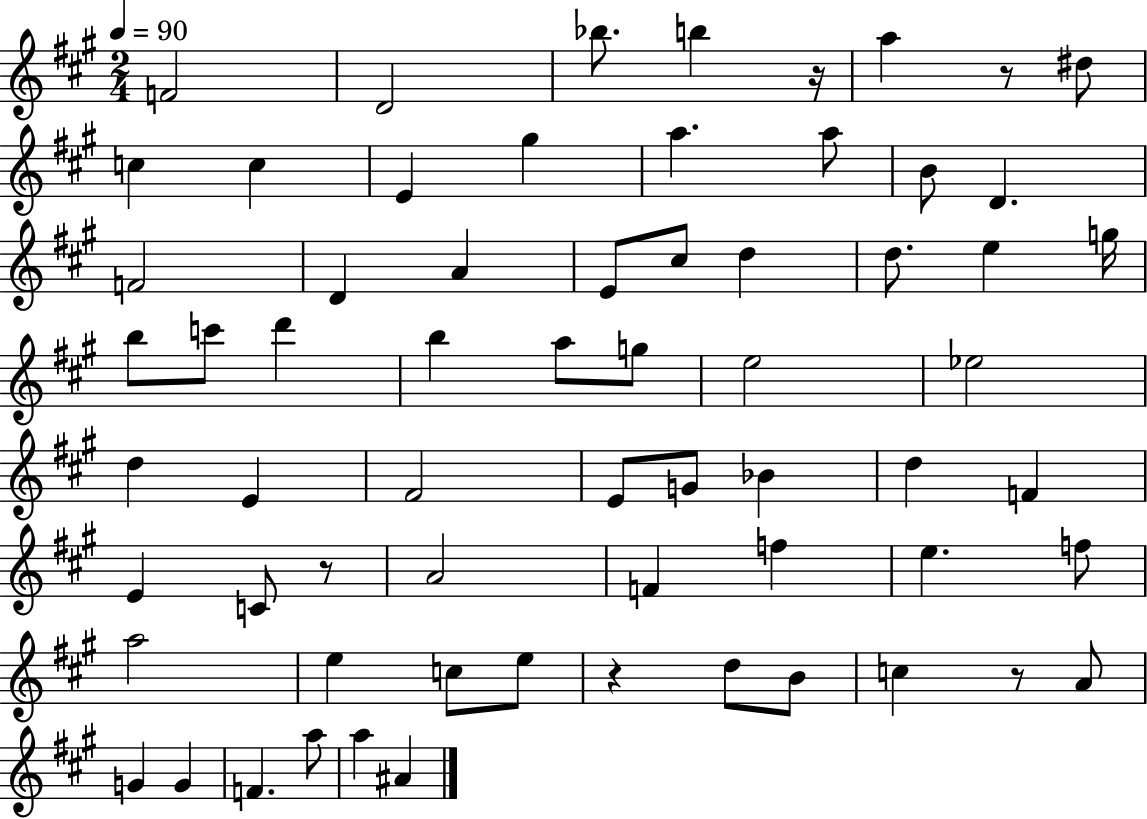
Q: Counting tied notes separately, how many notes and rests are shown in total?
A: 65